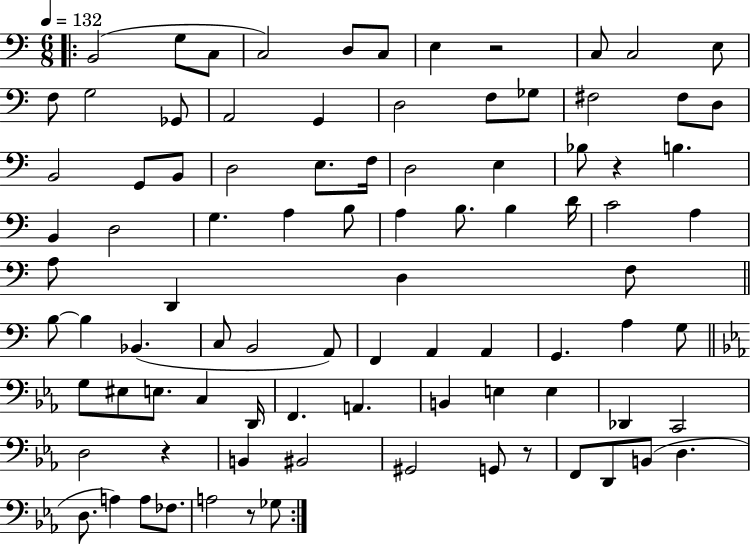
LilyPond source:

{
  \clef bass
  \numericTimeSignature
  \time 6/8
  \key c \major
  \tempo 4 = 132
  \repeat volta 2 { \bar ".|:" b,2( g8 c8 | c2) d8 c8 | e4 r2 | c8 c2 e8 | \break f8 g2 ges,8 | a,2 g,4 | d2 f8 ges8 | fis2 fis8 d8 | \break b,2 g,8 b,8 | d2 e8. f16 | d2 e4 | bes8 r4 b4. | \break b,4 d2 | g4. a4 b8 | a4 b8. b4 d'16 | c'2 a4 | \break a8 d,4 d4 f8 | \bar "||" \break \key c \major b8~ b4 bes,4.( | c8 b,2 a,8) | f,4 a,4 a,4 | g,4. a4 g8 | \break \bar "||" \break \key c \minor g8 eis8 e8. c4 d,16 | f,4. a,4. | b,4 e4 e4 | des,4 c,2 | \break d2 r4 | b,4 bis,2 | gis,2 g,8 r8 | f,8 d,8 b,8( d4. | \break d8. a4) a8 fes8. | a2 r8 ges8 | }
}